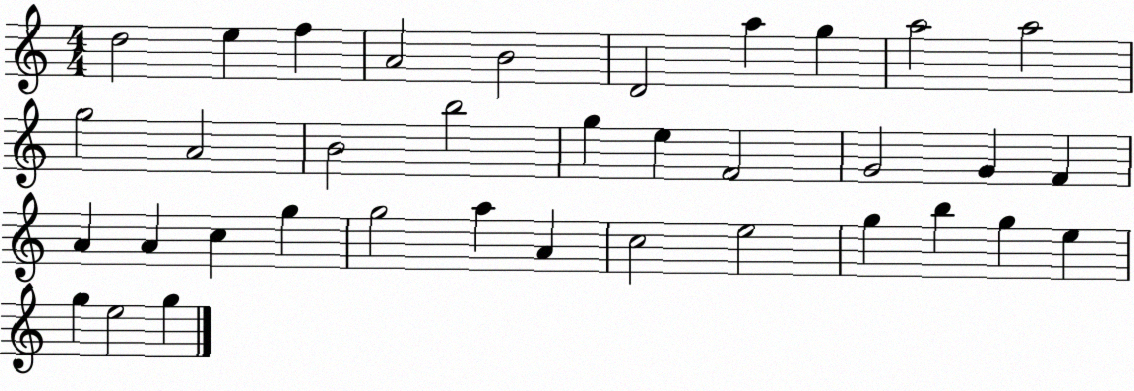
X:1
T:
M:4/4
L:1/8
K:C
d4 e2 f2 | A4 B4 | D4 a2 g2 | a4 a4 |
g4 A4 | B4 b4 | g2 e2 F4 | G4 G2 F2 |
A2 A2 c2 g2 | g4 a2 A2 | c4 e4 | g2 b2 g2 e2 |
g2 e4 g2 |]